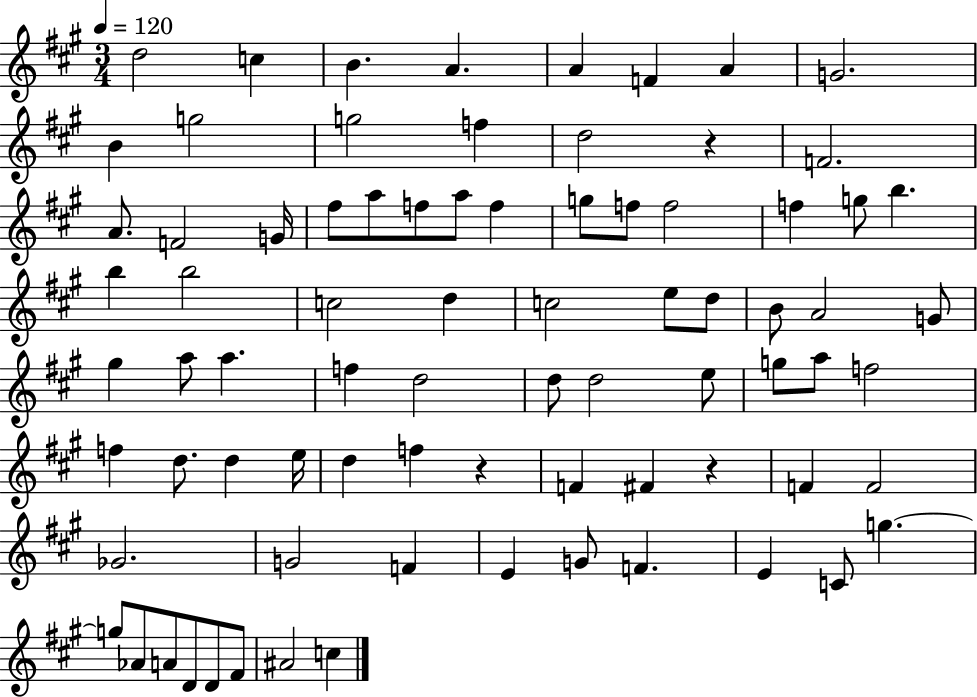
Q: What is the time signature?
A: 3/4